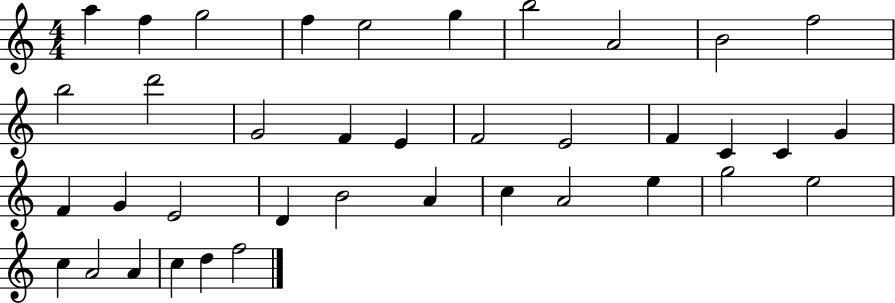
A5/q F5/q G5/h F5/q E5/h G5/q B5/h A4/h B4/h F5/h B5/h D6/h G4/h F4/q E4/q F4/h E4/h F4/q C4/q C4/q G4/q F4/q G4/q E4/h D4/q B4/h A4/q C5/q A4/h E5/q G5/h E5/h C5/q A4/h A4/q C5/q D5/q F5/h